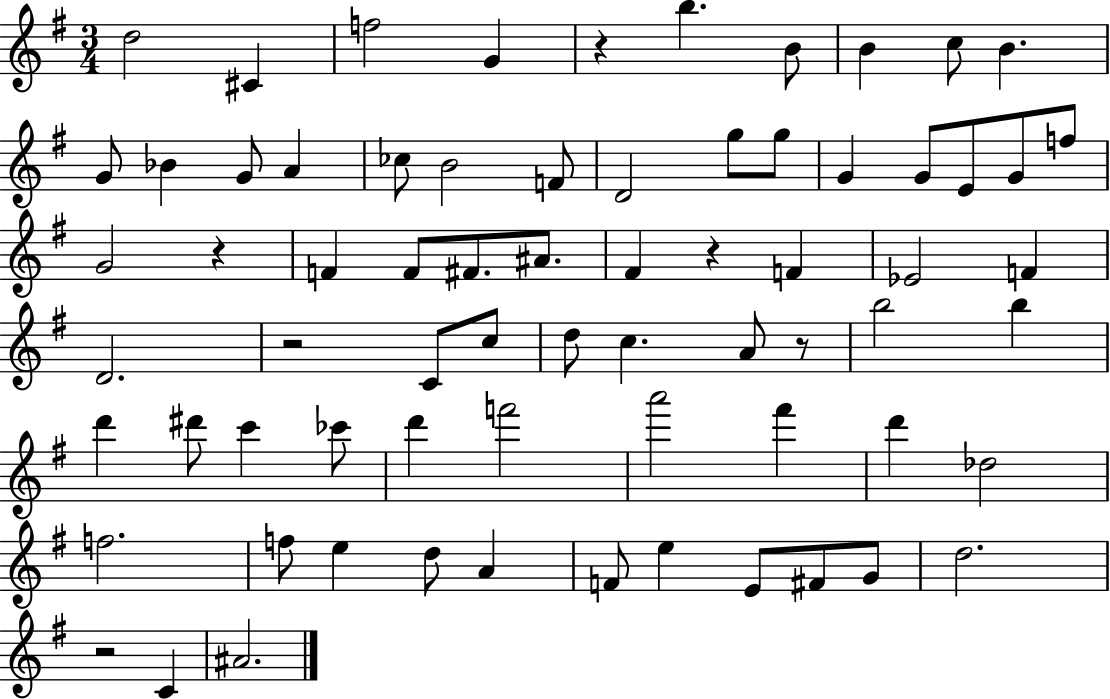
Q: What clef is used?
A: treble